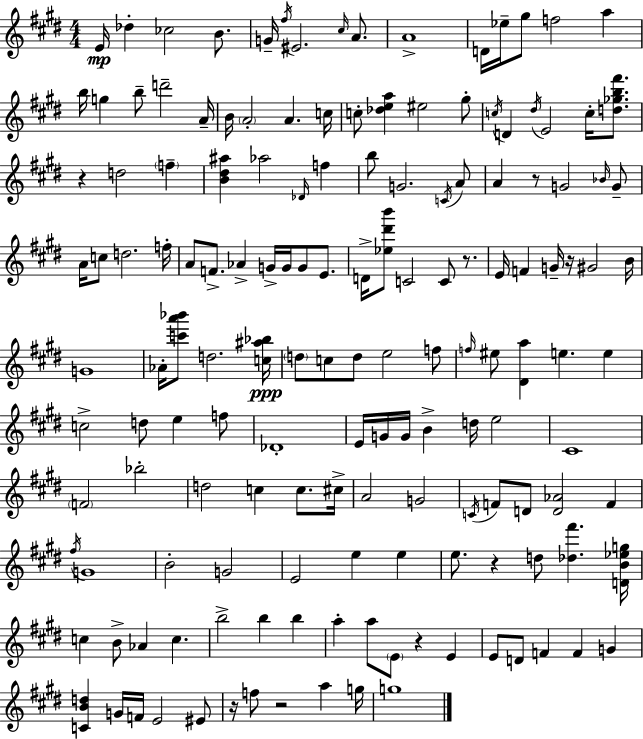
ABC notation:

X:1
T:
M:4/4
L:1/8
K:E
!mp!E/2 ._d2 _c4 B3/2 | !tenuto!=G/2 {/f/2} ^E6 {c/2} A3/2 | !accent!A8 | =D/2 !tenuto!_e/2 g =f4 a2 |
b/2 =g2 !tenuto!b !tenuto!=d'4 !tenuto!A/2 | B/2 .A4 A3 =c/2 | .=c [_dea]2 ^e4 .g | {/=c/2} =D2 {/^d/2} E4 .=c/2 [=d_gbf']3/2 |
z2 =d4 !tenuto!=f2 | [Bd^a]2 _a4 {_D/2} =f2 | b =G6 {/=C/2} A | A2 z =G4 {_B/2} !tenuto!=G |
A/2 =c =d6 .=f/2 | A !accent!=F3/2 !accent!_A2 !accent!=G/2 =G/2 =G E3/2 | !accent!=D/2 [_e^d'b'] =C4 =C z3/2 | E/2 =F2 !tenuto!=G/2 z/2 ^G4 B/2 |
=G8 | ._A/2 [=c'=a'_b'] =d6 !ppp![=c^a_b]/2 | =d =c =d e4 =f | {=f/2} ^e [Da]2 =e3 =e2 |
!accent!=c4 =d e2 =f | ._D8 | E/2 =G/2 =G/2 !accent!B2 =d/2 e4 | C8 |
=F4 ._b4 | =d4 =c2 =c3/2 !accent!^c/2 | A4 =G4 | {/=C/2} =F =D [=D_A]4 =F2 |
{/f/2} =G8 | .B4 =G4 | E4 e2 e2 | e3/2 z2 =d [_df']3 [=DB_e=g]/2 |
=c2 !accent!B _A2 =c3 | !accent!b4 b2 b2 | .a2 a E z2 E2 | E =D =F2 =F2 =G2 |
[=CB=d]2 =G/2 =F/2 E4 ^E | z/2 =f z4 a2 =g/2 | =g8 |]